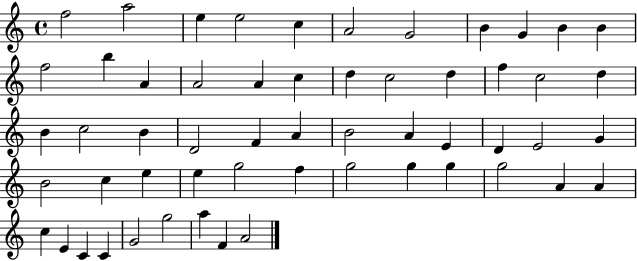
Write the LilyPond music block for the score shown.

{
  \clef treble
  \time 4/4
  \defaultTimeSignature
  \key c \major
  f''2 a''2 | e''4 e''2 c''4 | a'2 g'2 | b'4 g'4 b'4 b'4 | \break f''2 b''4 a'4 | a'2 a'4 c''4 | d''4 c''2 d''4 | f''4 c''2 d''4 | \break b'4 c''2 b'4 | d'2 f'4 a'4 | b'2 a'4 e'4 | d'4 e'2 g'4 | \break b'2 c''4 e''4 | e''4 g''2 f''4 | g''2 g''4 g''4 | g''2 a'4 a'4 | \break c''4 e'4 c'4 c'4 | g'2 g''2 | a''4 f'4 a'2 | \bar "|."
}